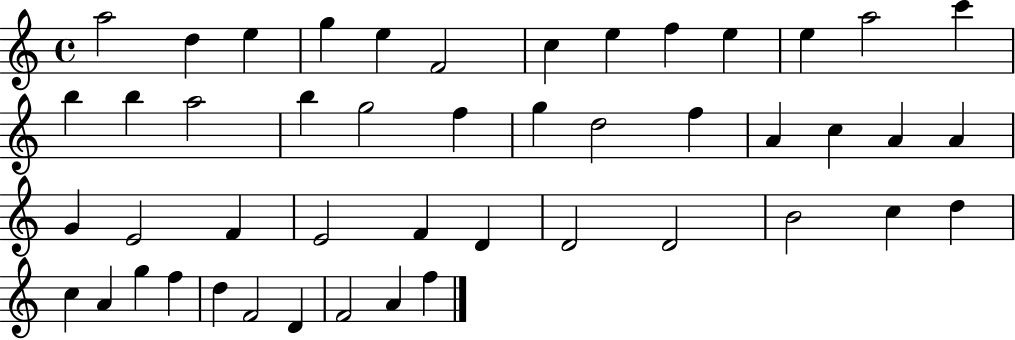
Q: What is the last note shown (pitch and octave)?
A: F5